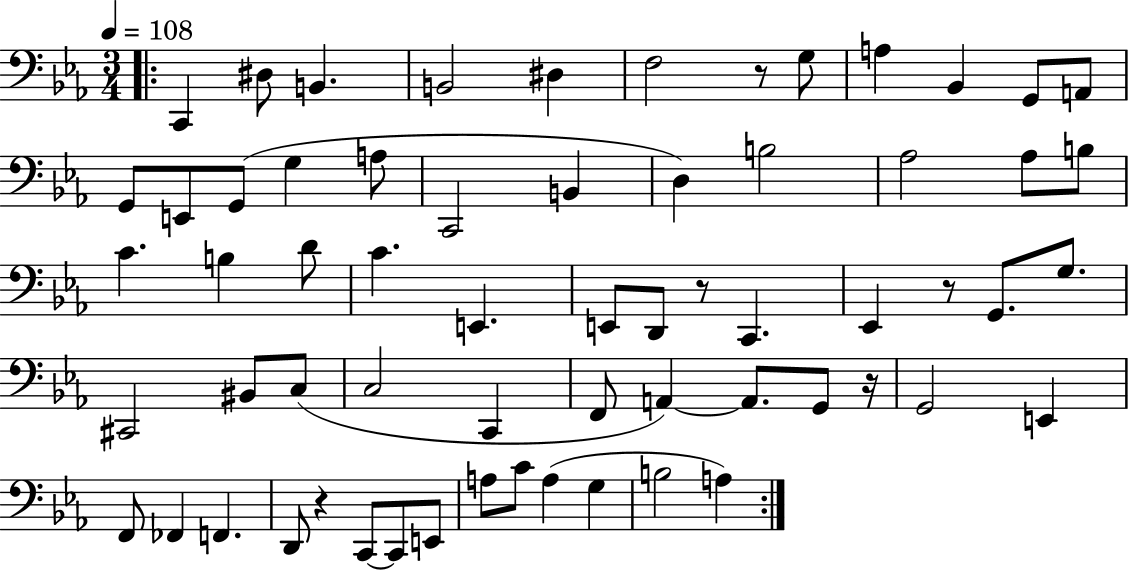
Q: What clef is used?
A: bass